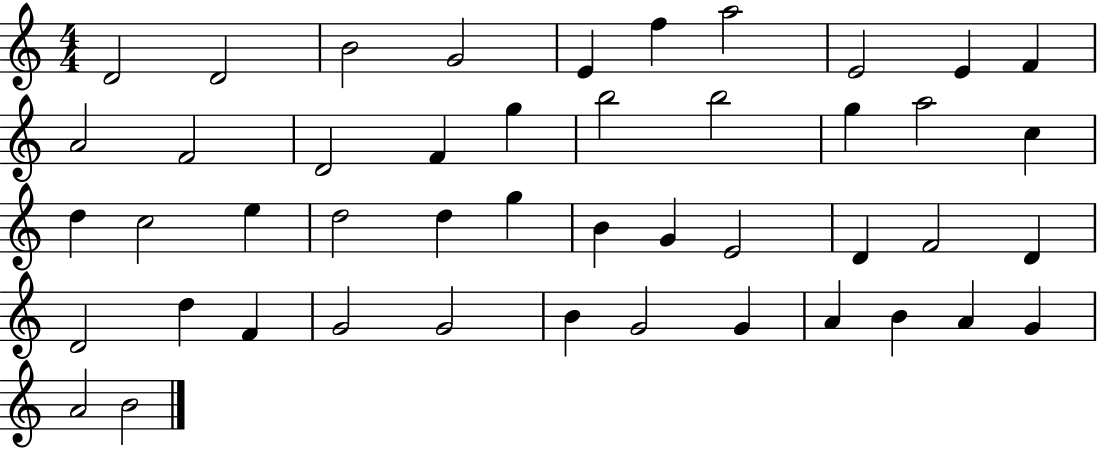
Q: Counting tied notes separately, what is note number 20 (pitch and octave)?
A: C5